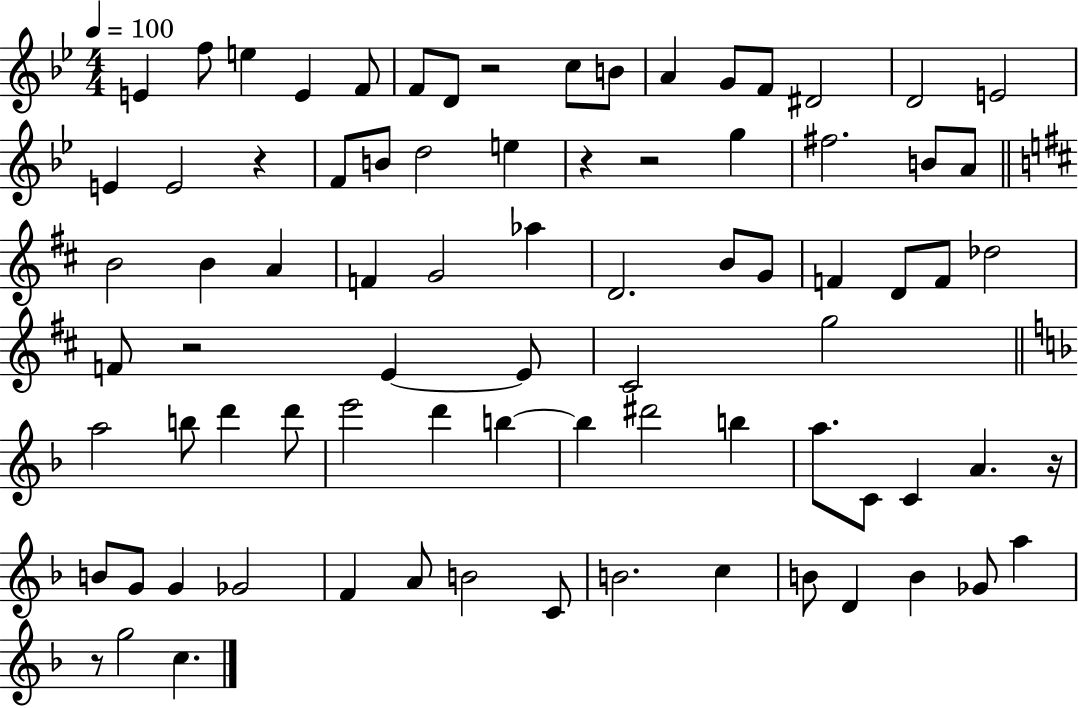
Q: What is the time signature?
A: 4/4